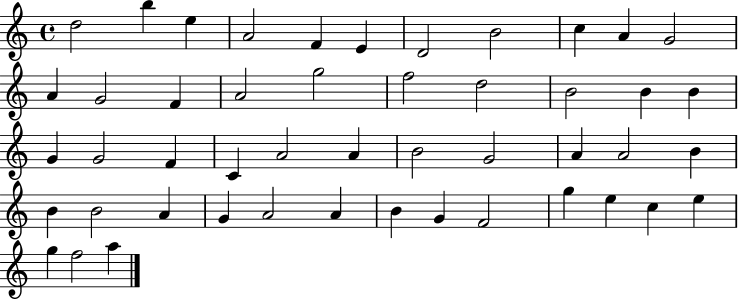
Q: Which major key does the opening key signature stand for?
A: C major